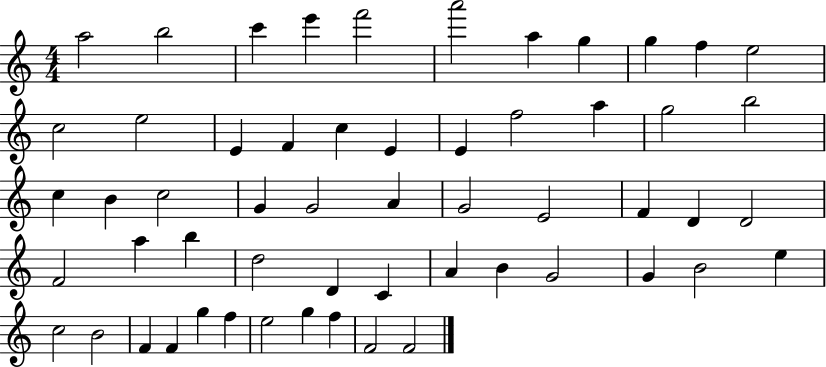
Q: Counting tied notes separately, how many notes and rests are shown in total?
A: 56